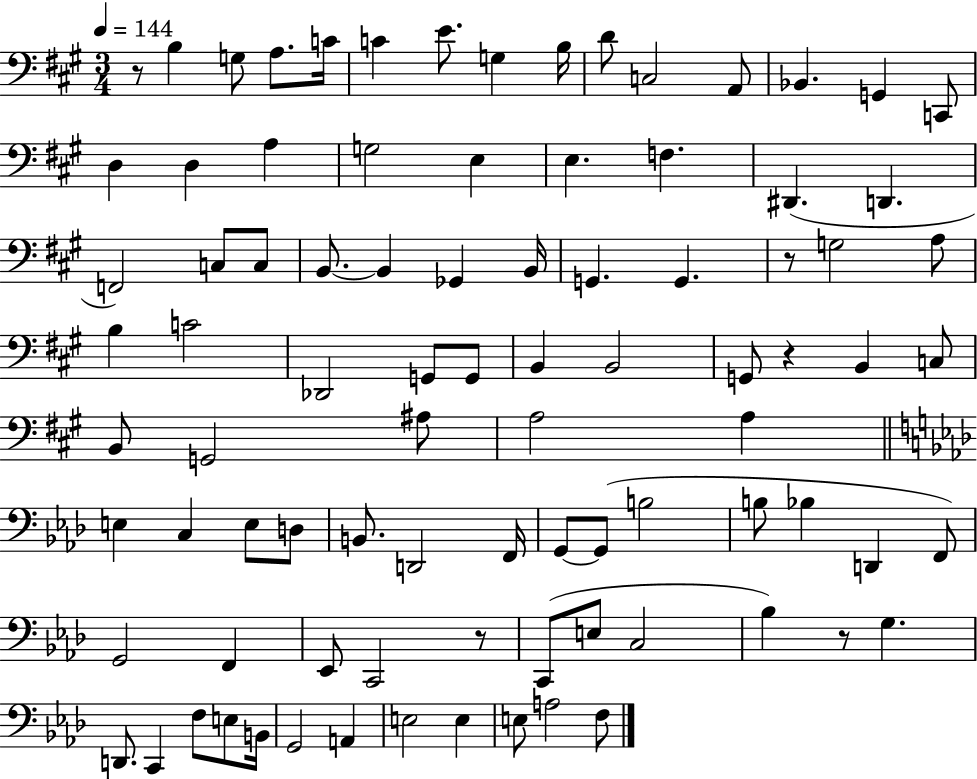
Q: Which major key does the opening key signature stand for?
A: A major